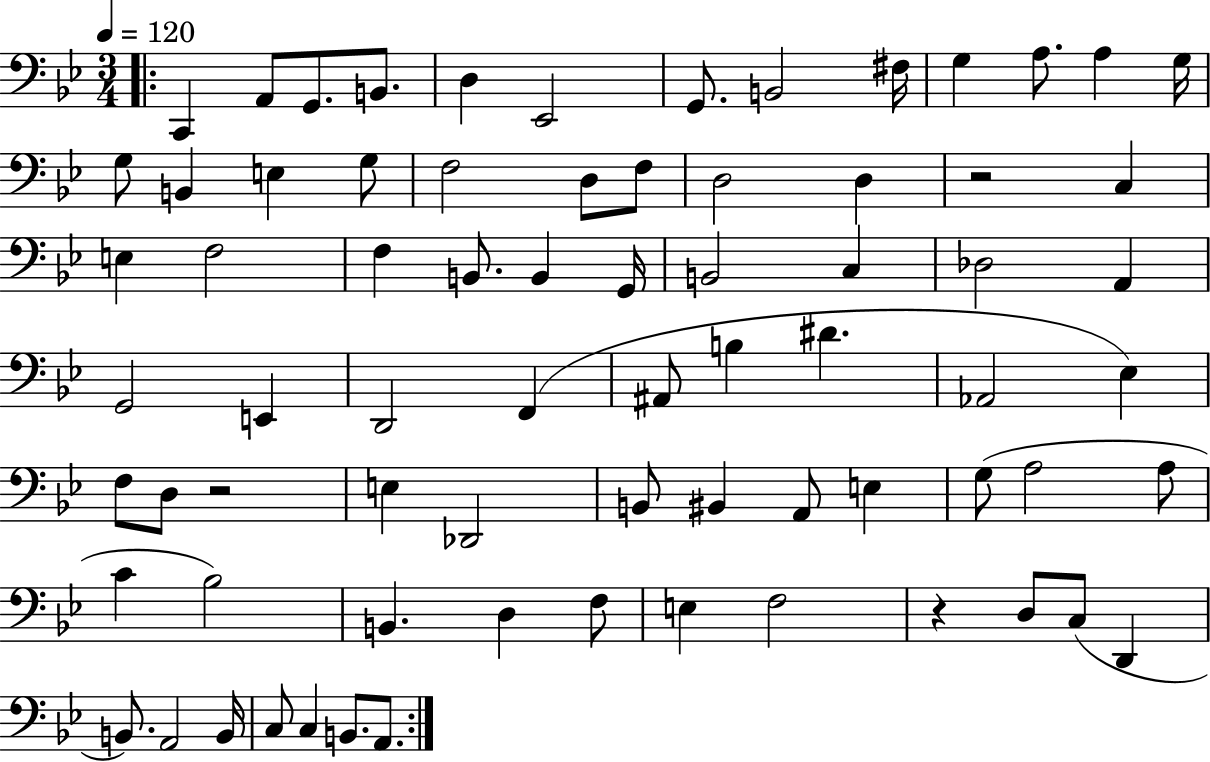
C2/q A2/e G2/e. B2/e. D3/q Eb2/h G2/e. B2/h F#3/s G3/q A3/e. A3/q G3/s G3/e B2/q E3/q G3/e F3/h D3/e F3/e D3/h D3/q R/h C3/q E3/q F3/h F3/q B2/e. B2/q G2/s B2/h C3/q Db3/h A2/q G2/h E2/q D2/h F2/q A#2/e B3/q D#4/q. Ab2/h Eb3/q F3/e D3/e R/h E3/q Db2/h B2/e B#2/q A2/e E3/q G3/e A3/h A3/e C4/q Bb3/h B2/q. D3/q F3/e E3/q F3/h R/q D3/e C3/e D2/q B2/e. A2/h B2/s C3/e C3/q B2/e. A2/e.